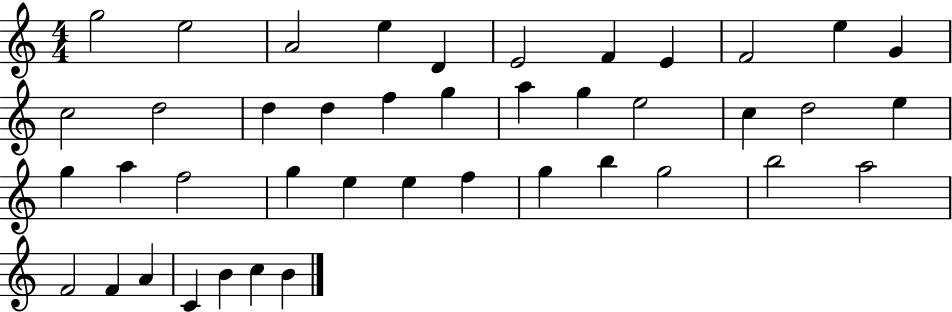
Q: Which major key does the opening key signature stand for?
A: C major